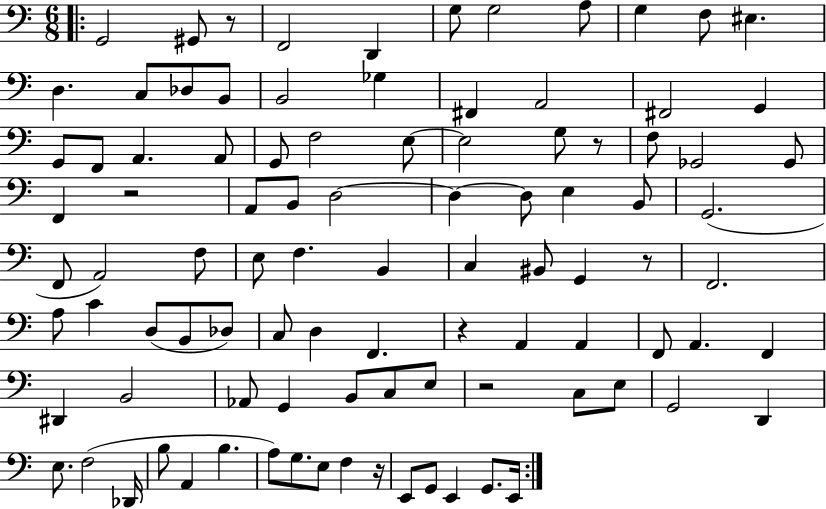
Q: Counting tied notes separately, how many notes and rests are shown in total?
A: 97